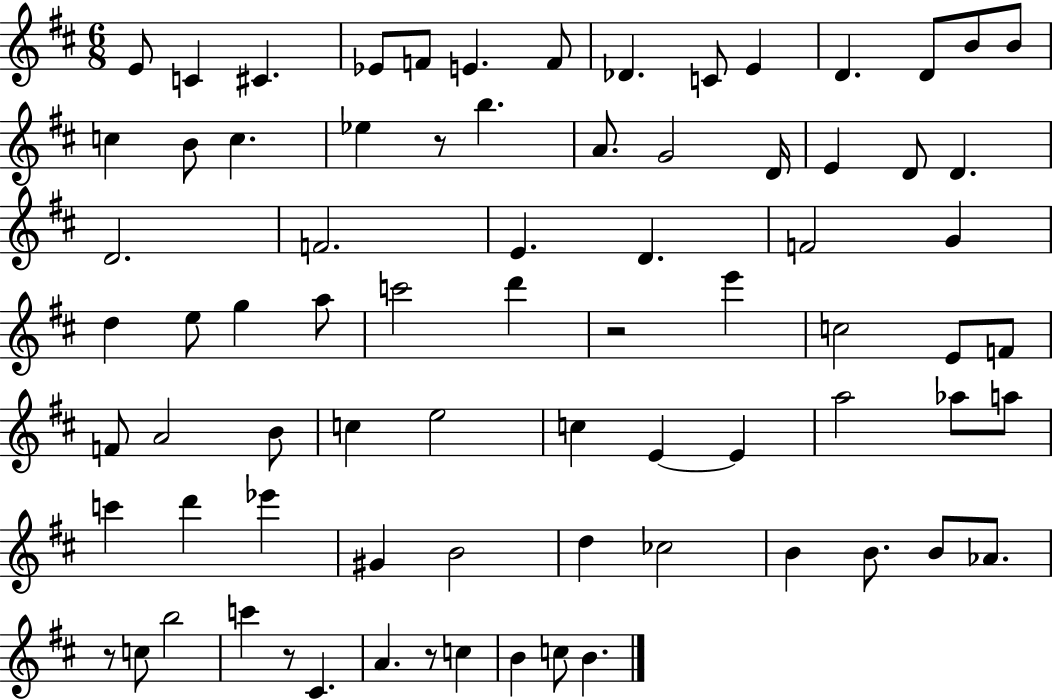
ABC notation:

X:1
T:
M:6/8
L:1/8
K:D
E =C2 ^C3 | _E =F =E3 =F | _D3 =C E2 | D3 D B B |
=c2 B =c3 | _e2 z b3 | A3/2 G4 D/2 | E2 D D3 |
D6 | =F6 | E3 D3 | =F4 G2 |
d2 e g2 a | =c'4 d'2 | z4 e'2 | =c4 E =F |
=F A4 B | =c2 e4 | =c2 E2- E2 | a4 _a =a |
=c'2 d'2 _e'2 | ^G2 B4 | d2 _c4 | B2 B3/2 B _A3/2 |
z =c b4 | =c'2 z ^C3 | A3 z =c2 | B2 =c B3 |]